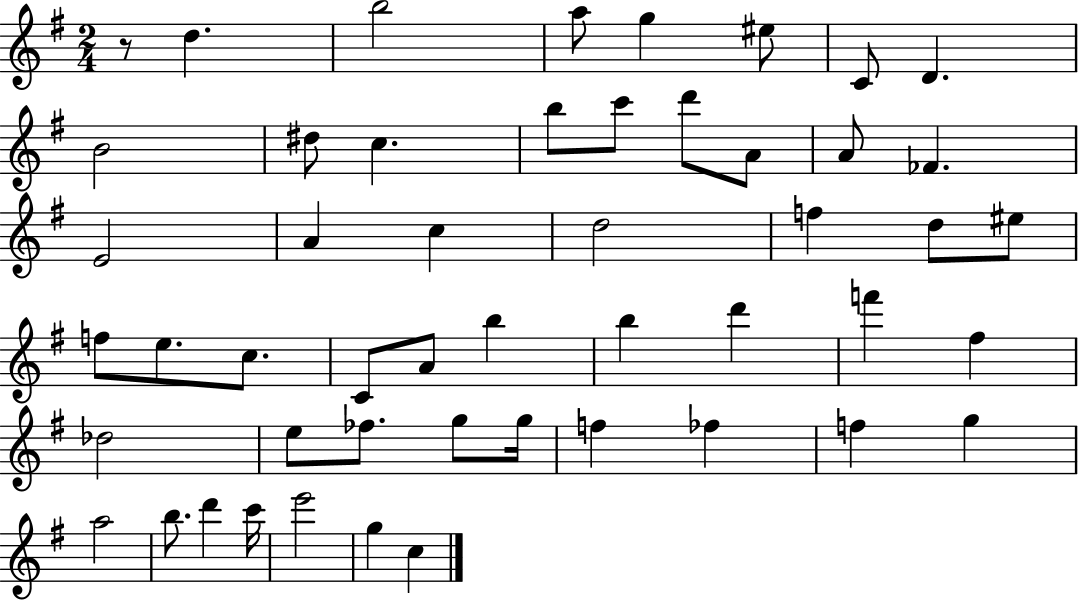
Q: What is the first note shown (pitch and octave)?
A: D5